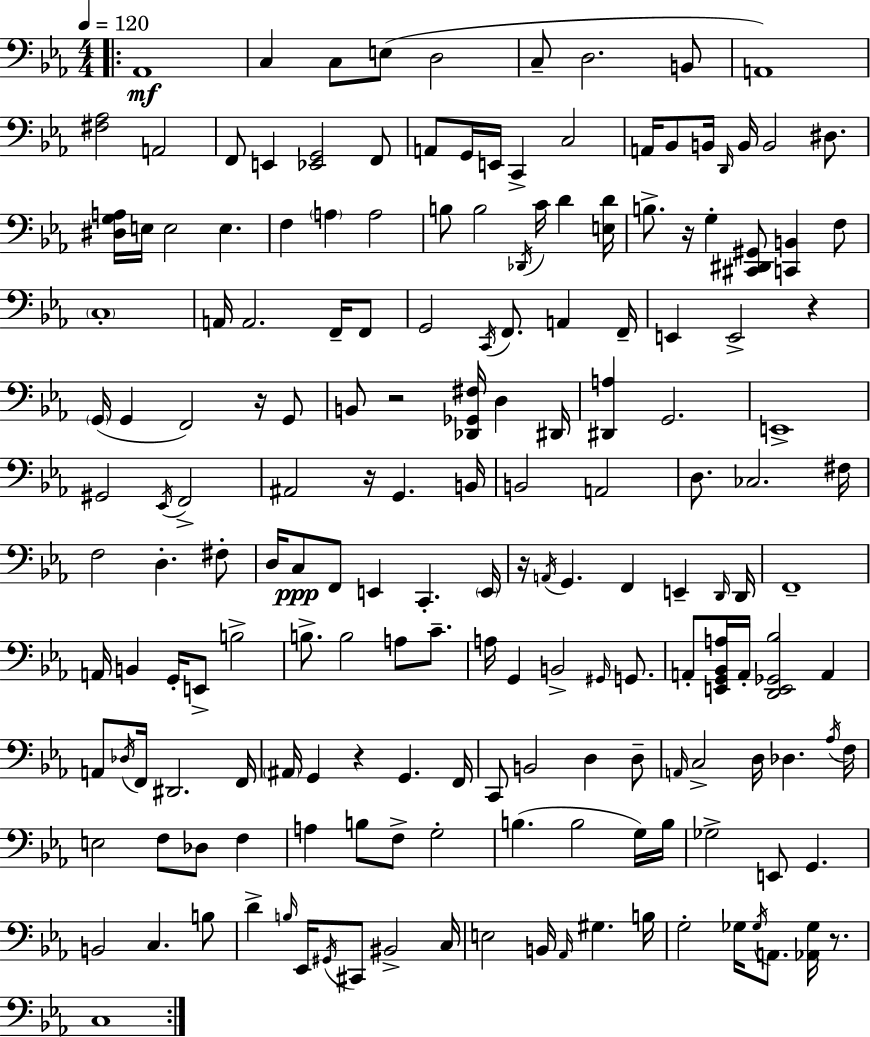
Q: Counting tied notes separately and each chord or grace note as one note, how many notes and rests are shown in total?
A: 177